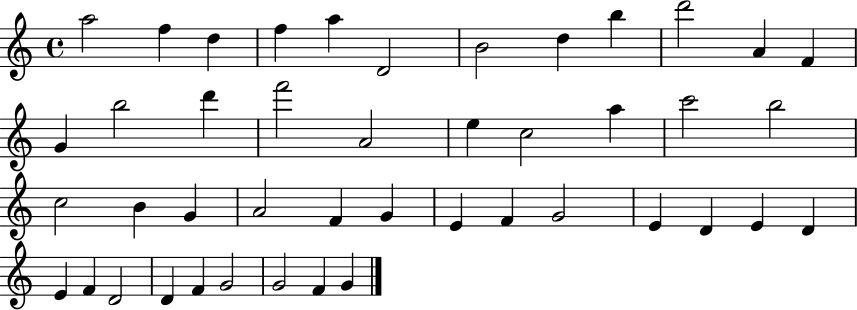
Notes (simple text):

A5/h F5/q D5/q F5/q A5/q D4/h B4/h D5/q B5/q D6/h A4/q F4/q G4/q B5/h D6/q F6/h A4/h E5/q C5/h A5/q C6/h B5/h C5/h B4/q G4/q A4/h F4/q G4/q E4/q F4/q G4/h E4/q D4/q E4/q D4/q E4/q F4/q D4/h D4/q F4/q G4/h G4/h F4/q G4/q